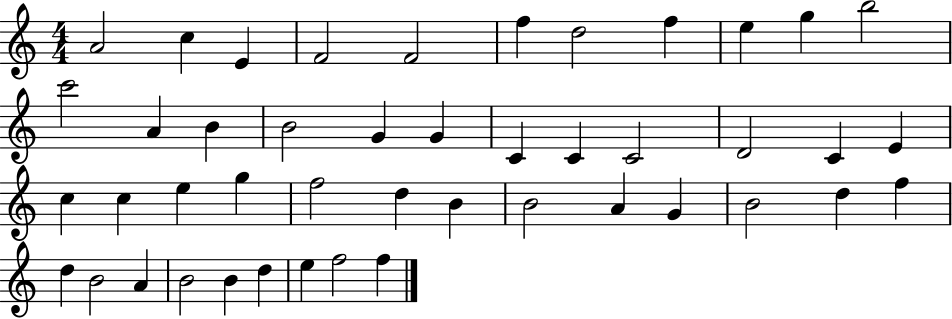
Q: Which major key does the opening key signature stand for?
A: C major